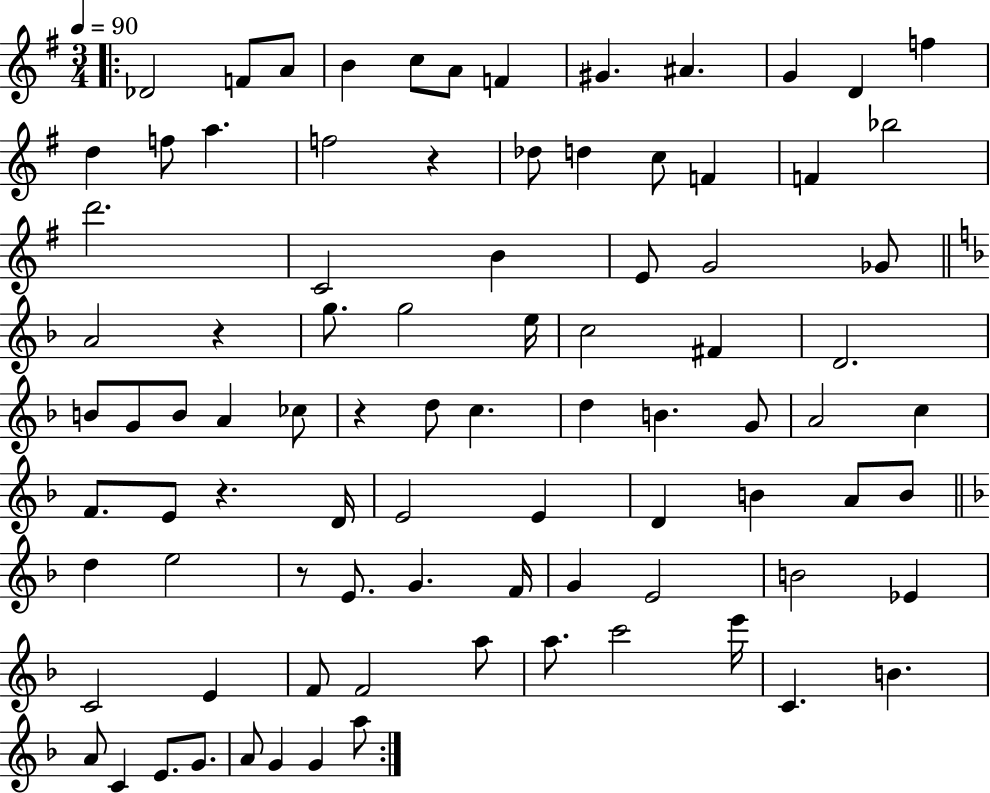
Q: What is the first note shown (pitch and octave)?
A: Db4